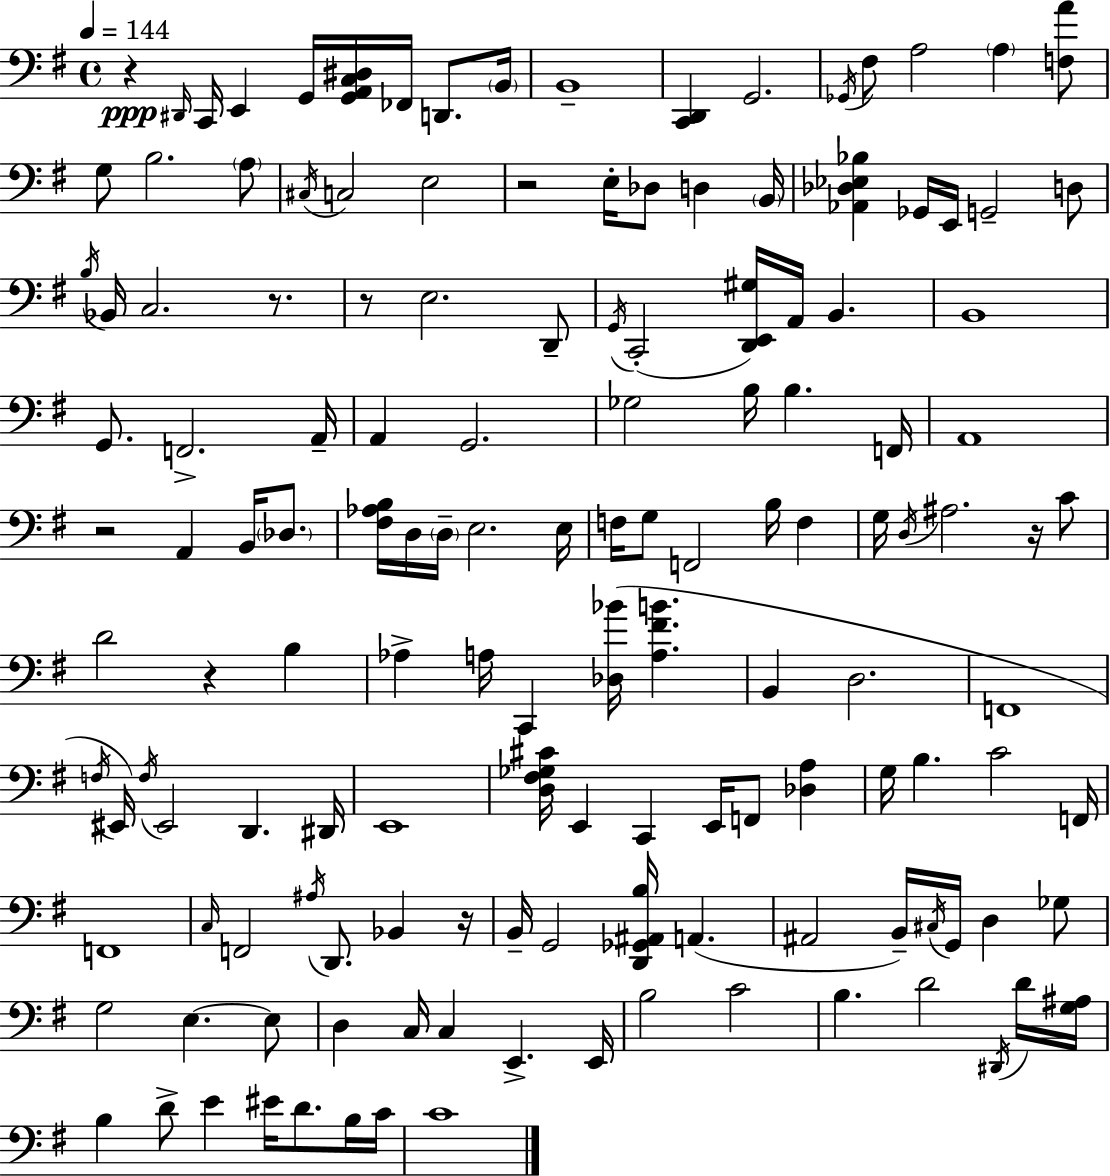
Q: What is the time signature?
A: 4/4